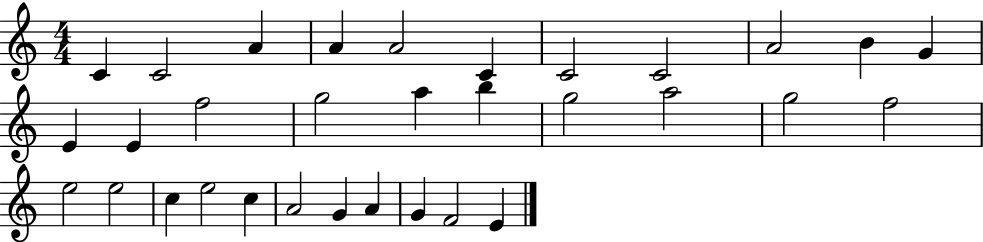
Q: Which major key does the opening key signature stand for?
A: C major